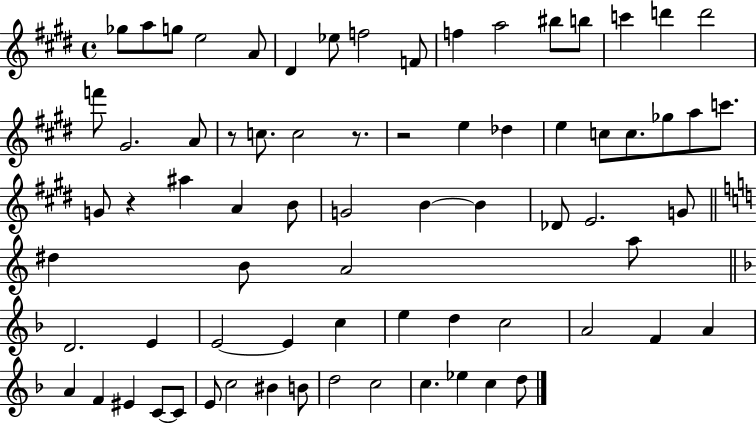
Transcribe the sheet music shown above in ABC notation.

X:1
T:
M:C
L:1/8
K:E
_g a =g e4 A | D2 _e =f4 =F | =f2 a4 ^b =b | =c'2 =d'2 =d'4 |
=f' G6 A | z =c3/2 =c4 z3/2 | z4 e2 _d2 | e2 =c =c3/2 _g a =c'3/2 |
=G z2 ^a2 =A2 B | =G4 B2- B2 | _D E6 =G ||
K:C
^d2 B A4 a ||
K:F
D6 E2 | E4- E2 c2 | e2 d2 c4 | A4 F2 A2 |
A2 F2 ^E2 C- C | E c4 ^B2 =B | d4 c4 | c3 _e2 c2 d |]